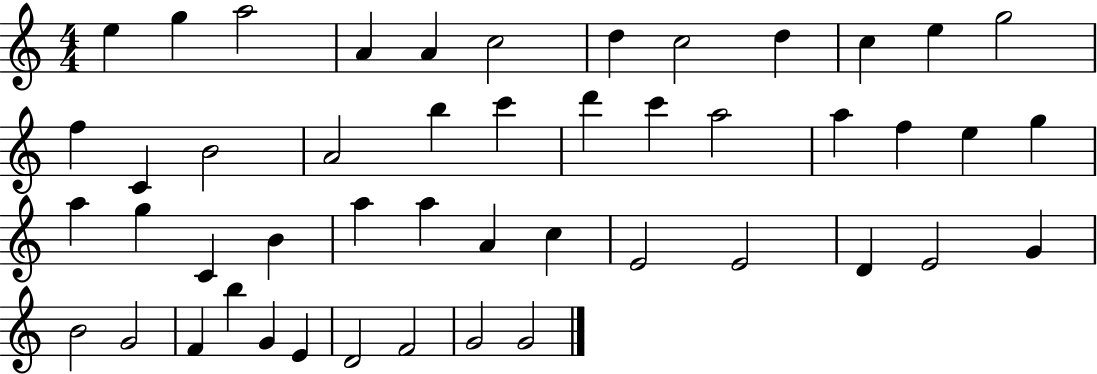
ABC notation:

X:1
T:
M:4/4
L:1/8
K:C
e2 g2 a4 | A2 A2 c4 | d2 c4 d2 | c2 e2 g4 |
f2 C2 B4 | A4 b2 c'2 | d'2 c'2 a4 | a2 f2 e2 g2 |
a2 g2 C2 B2 | a2 a2 A2 c2 | E4 E4 | D2 E4 G2 |
B4 G4 | F2 b2 G2 E2 | D4 F4 | G4 G4 |]